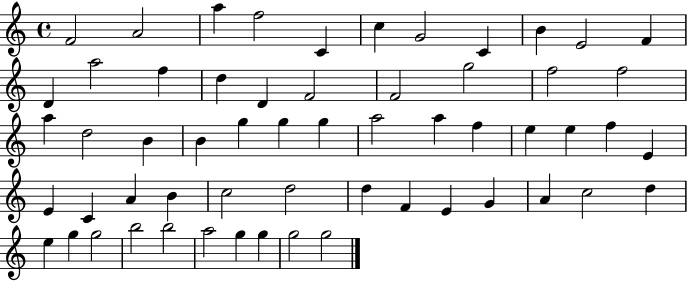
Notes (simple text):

F4/h A4/h A5/q F5/h C4/q C5/q G4/h C4/q B4/q E4/h F4/q D4/q A5/h F5/q D5/q D4/q F4/h F4/h G5/h F5/h F5/h A5/q D5/h B4/q B4/q G5/q G5/q G5/q A5/h A5/q F5/q E5/q E5/q F5/q E4/q E4/q C4/q A4/q B4/q C5/h D5/h D5/q F4/q E4/q G4/q A4/q C5/h D5/q E5/q G5/q G5/h B5/h B5/h A5/h G5/q G5/q G5/h G5/h